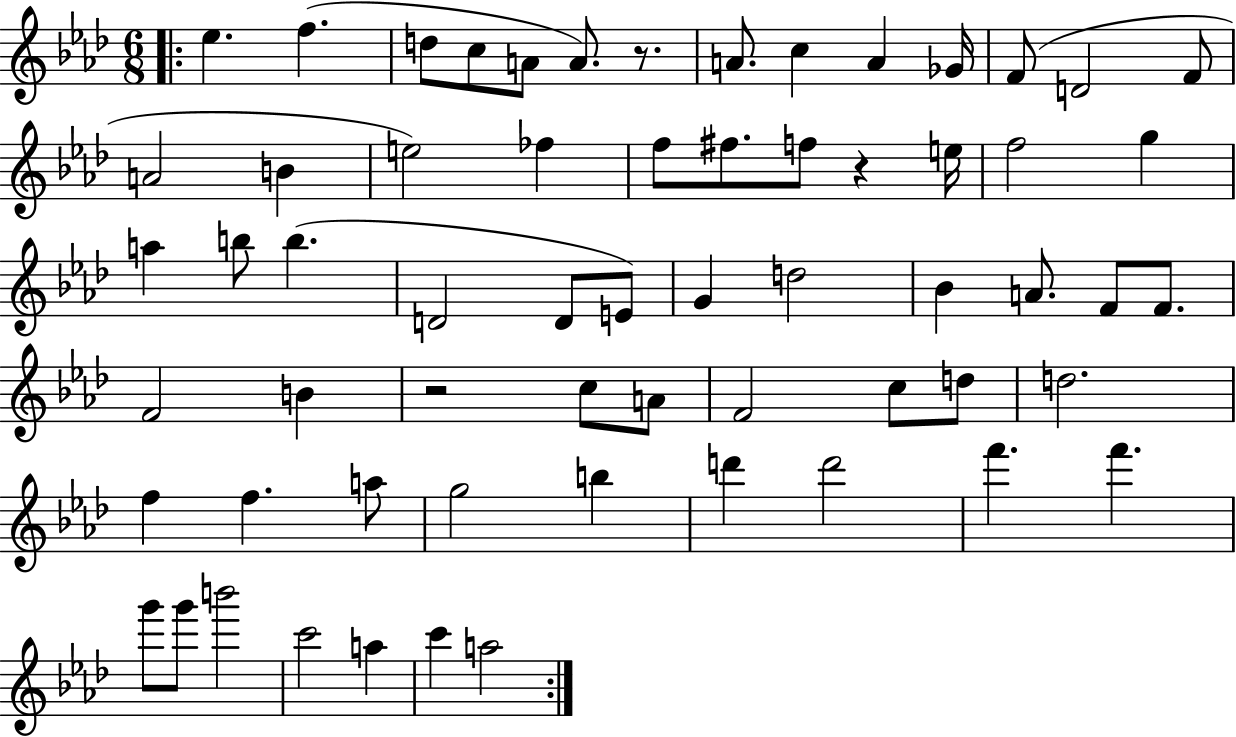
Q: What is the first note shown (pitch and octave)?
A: Eb5